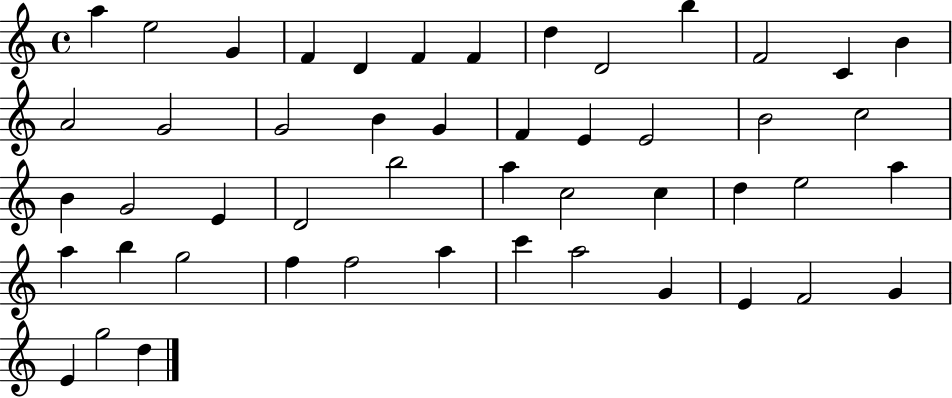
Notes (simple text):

A5/q E5/h G4/q F4/q D4/q F4/q F4/q D5/q D4/h B5/q F4/h C4/q B4/q A4/h G4/h G4/h B4/q G4/q F4/q E4/q E4/h B4/h C5/h B4/q G4/h E4/q D4/h B5/h A5/q C5/h C5/q D5/q E5/h A5/q A5/q B5/q G5/h F5/q F5/h A5/q C6/q A5/h G4/q E4/q F4/h G4/q E4/q G5/h D5/q